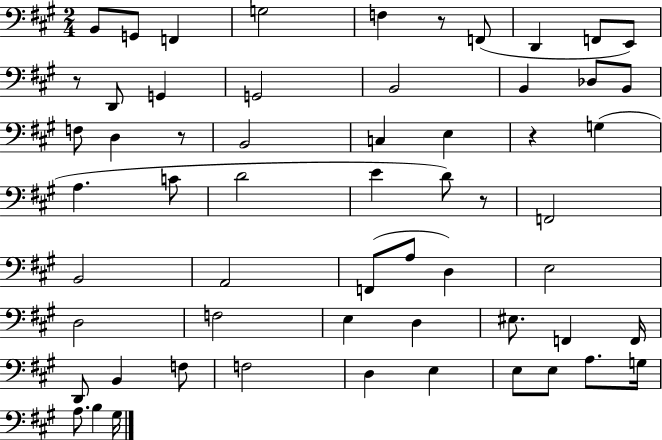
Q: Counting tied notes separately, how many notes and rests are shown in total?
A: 59